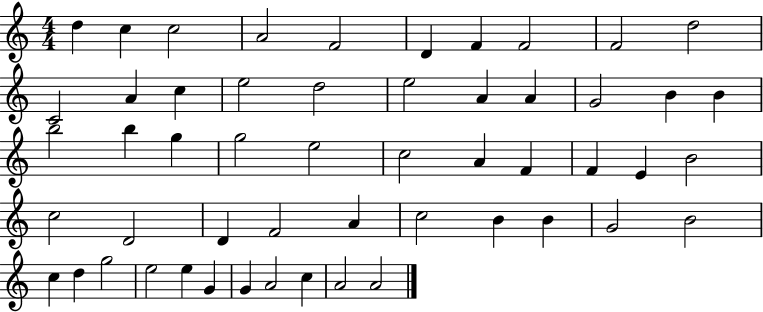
{
  \clef treble
  \numericTimeSignature
  \time 4/4
  \key c \major
  d''4 c''4 c''2 | a'2 f'2 | d'4 f'4 f'2 | f'2 d''2 | \break c'2 a'4 c''4 | e''2 d''2 | e''2 a'4 a'4 | g'2 b'4 b'4 | \break b''2 b''4 g''4 | g''2 e''2 | c''2 a'4 f'4 | f'4 e'4 b'2 | \break c''2 d'2 | d'4 f'2 a'4 | c''2 b'4 b'4 | g'2 b'2 | \break c''4 d''4 g''2 | e''2 e''4 g'4 | g'4 a'2 c''4 | a'2 a'2 | \break \bar "|."
}